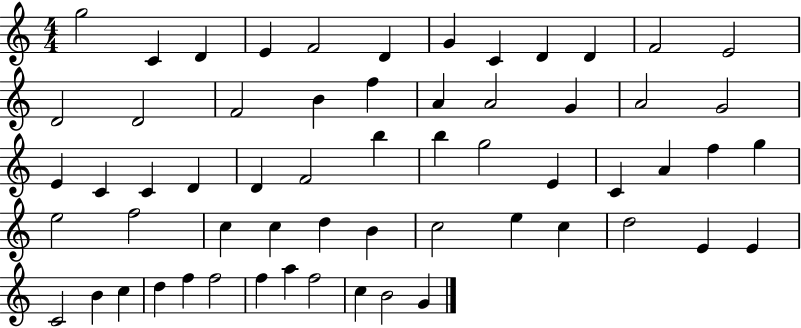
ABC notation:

X:1
T:
M:4/4
L:1/8
K:C
g4 C2 D2 | E2 F4 D2 | G2 C2 D2 D2 | F4 E4 |
D4 D4 | F4 B2 f2 | A2 A4 G2 | A4 G4 |
E2 C2 C2 D2 | D2 F4 b2 | b2 g4 E2 | C2 A2 f2 g2 |
e4 f4 | c2 c2 d2 B2 | c4 e2 c2 | d4 E2 E2 |
C4 B2 c2 | d2 f2 f4 | f2 a2 f4 | c2 B4 G2 |]